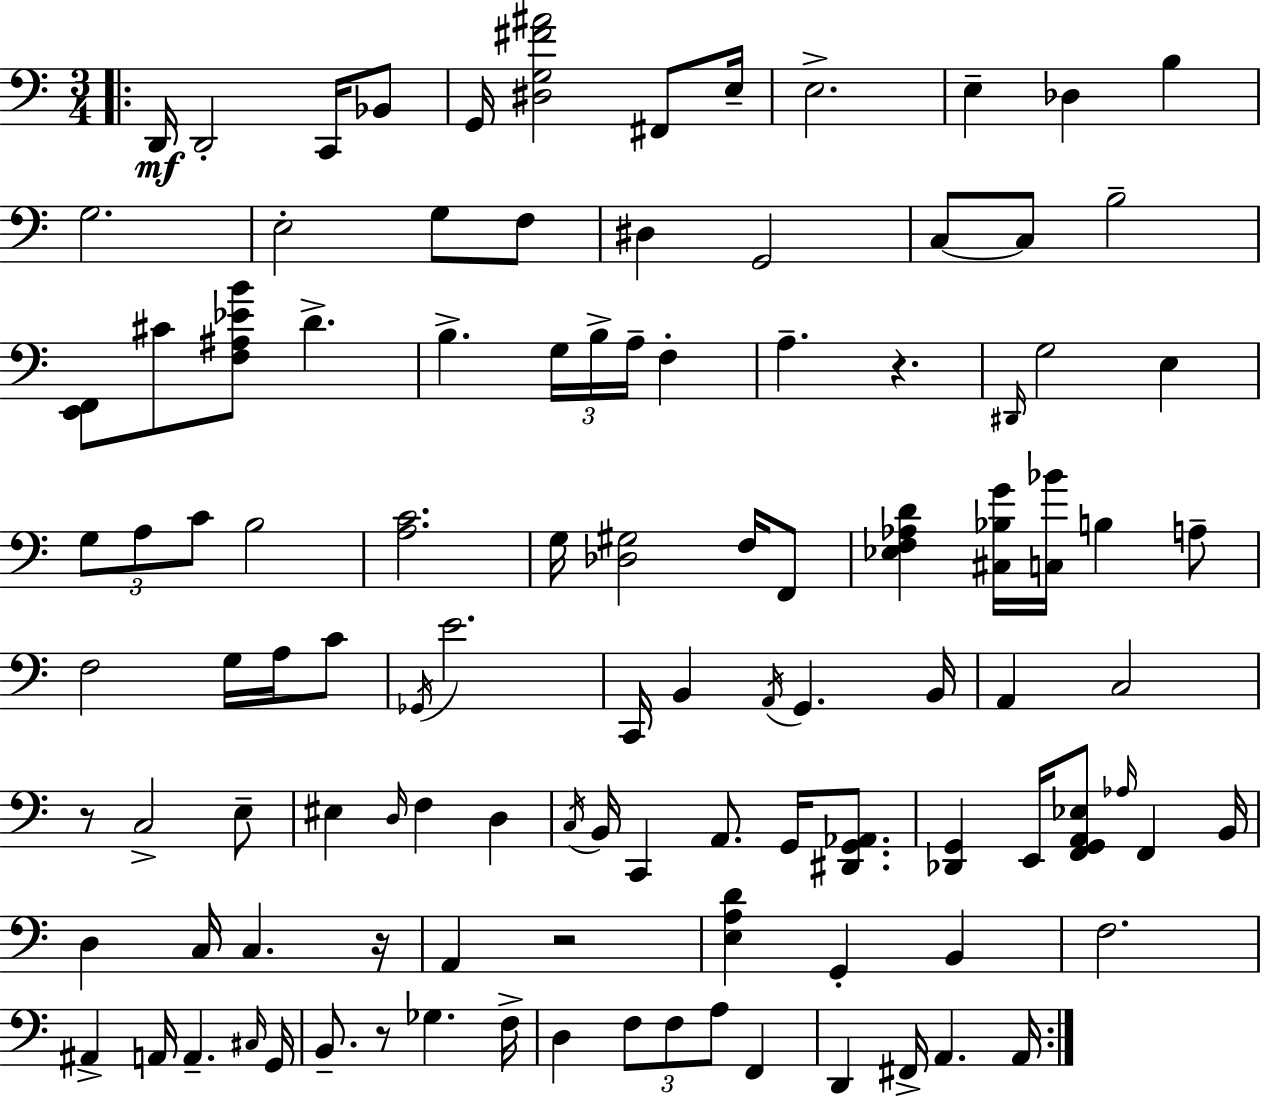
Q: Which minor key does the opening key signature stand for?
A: A minor